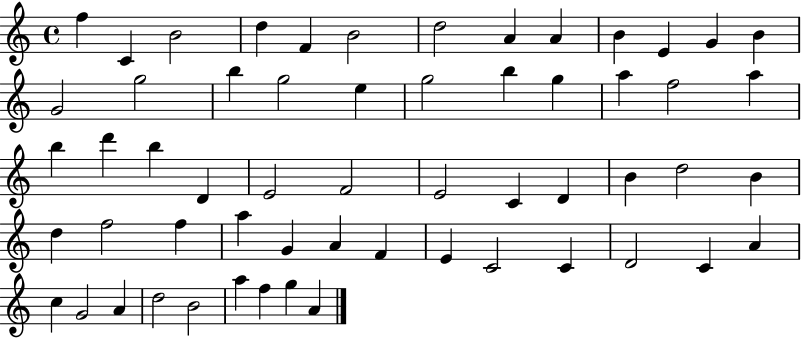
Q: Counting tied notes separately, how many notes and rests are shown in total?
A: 58